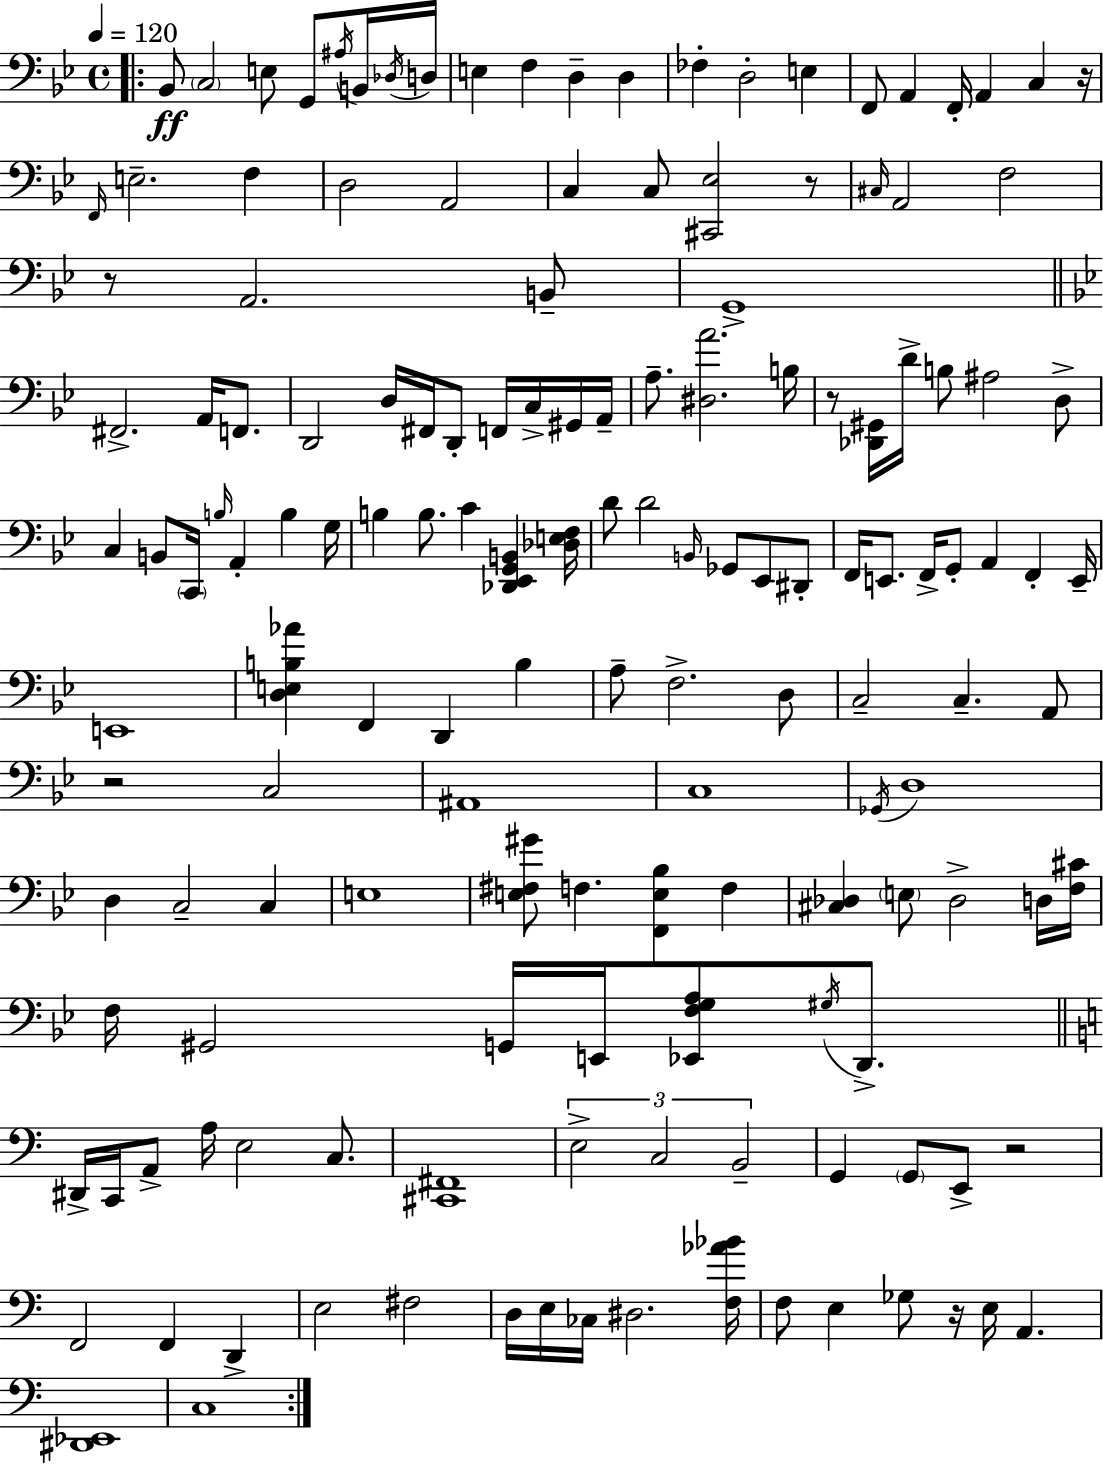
X:1
T:
M:C
L:1/8
Q:1/4=120
K:Bb clef=bass
|: !ff!B,, C,4 =E, G,, {/^A,/2} =B,,/2 {/_D,/2} =D,/2 | =E,2 F,2 !tenuto!D,2 D,2 | ._F,2 .D,4 =E,2 | F,, A,,2 .F,,/2 A,,2 C,2 z/2 |
{F,,/2} !tenuto!=E,6 F,2 | D,4 A,,4 | C,2 C, [^C,,E,]4 z | {^C,/2} A,,4 F,4 |
z A,,6 !tenuto!=B,, | !accent!G,,8 ||
K:Bb clef=bass
!accent!^F,,6 A,,/2 =F,,3/2 | D,,4 D,/2 ^F,,/2 .D,, =F,,/2 !accent!C,/2 ^G,,/2 !tenuto!A,,/2 | !tenuto!A,3/2 [^D,A]6 =B,/2 | z [_D,,^G,,]/2 !accent!=D/2 =B, ^A,4 !accent!=D, |
C,2 =B,, C,,/2 {=B,/2} .A,,2 =B,2 G,/2 | =B,2 =B,3/2 C2 [_D,,E,,G,,=B,,]2 [_D,=E,F,]/2 | D D4 {=B,,/2} _G,, E,, .^D,, | F,,/2 =E,,3/2 !accent!F,,/2 .G,, A,,2 .F,,2 !tenuto!=E,,/2 |
=E,,8 | [D,=E,=B,_A]2 F,,2 D,,2 =B,2 | !tenuto!A, !accent!F,6 D, | !tenuto!C,4 !tenuto!C,3 A,, |
z4 C,4 | ^A,,8 | C,8 | {/_G,,/2} D,8 |
D,2 !tenuto!C,4 C,2 | =E,8 | [=E,^F,^G] =F,3 [=F,,=E,B,]2 =F,2 | [^C,_D,]2 =E, !accent!_D,4 =D,/2 [F,^C]/2 |
F,/2 ^G,,4 =G,,/2 =E,,/2 [_E,,F,=G,A,] {/^G,/2} !accent!D,,3/2 ||
K:Am clef=bass
!accent!^D,,/2 C,,/2 !accent!A,, A,/2 E,4 C,3/2 | [^C,,^F,,]8 | (3!accent!E,4 C,4 !tenuto!B,,4 | G,,2 G,, !accent!E,, z4 |
F,,4 F,,2 !accent!D,,2 | E,4 ^F,4 | D,/2 E,/2 _C,/2 ^D,6 [F,_A_B]/2 | F, E,2 _G, z/2 E,/2 A,,3 |
[^D,,_E,,]8 | C,8 :|